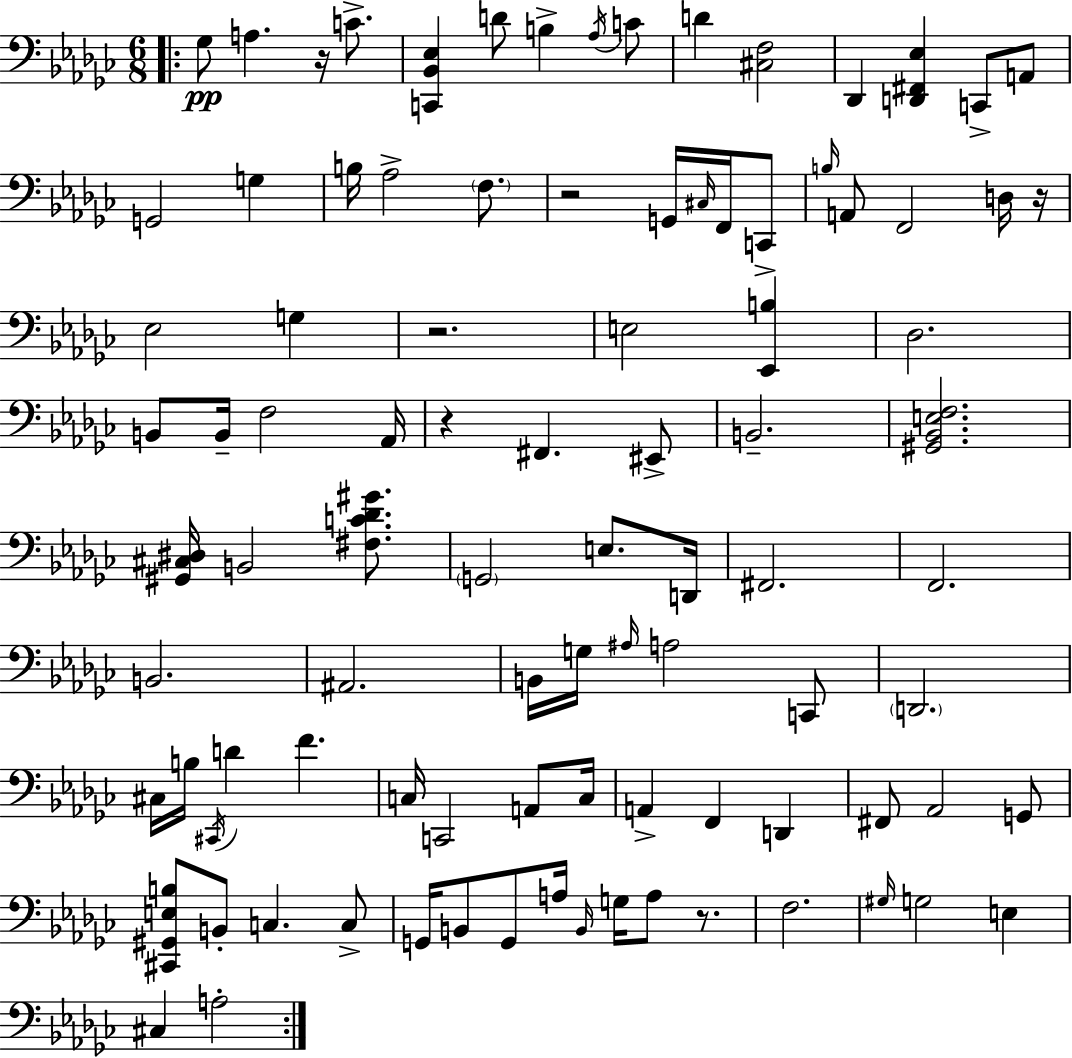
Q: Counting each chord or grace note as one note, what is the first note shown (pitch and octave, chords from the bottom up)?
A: Gb3